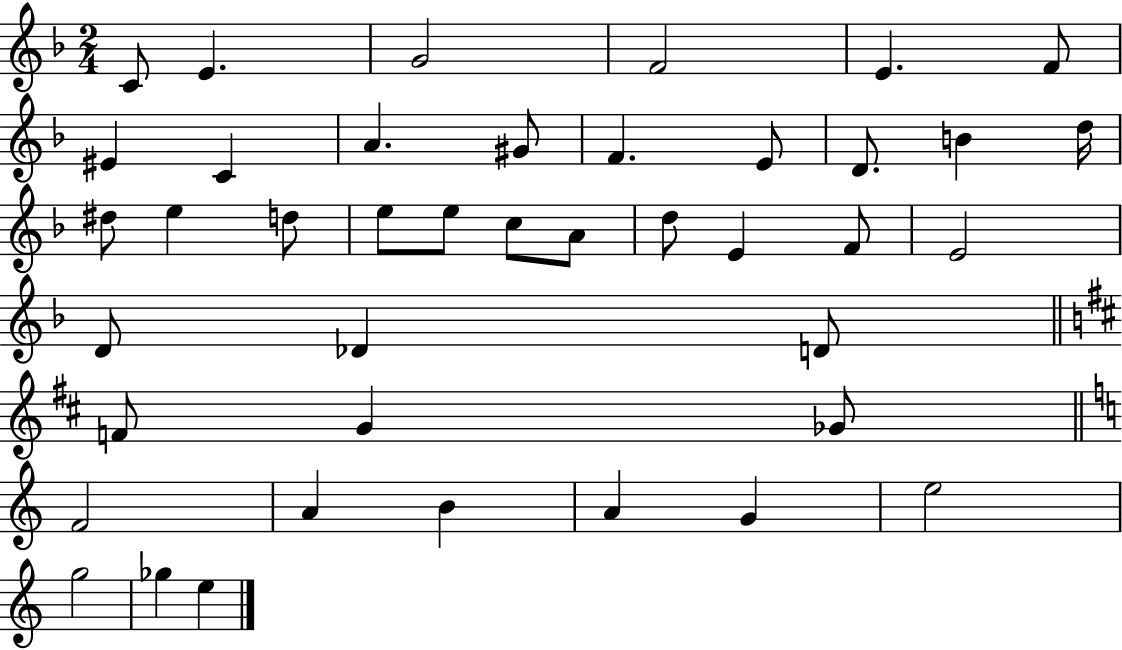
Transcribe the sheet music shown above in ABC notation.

X:1
T:
M:2/4
L:1/8
K:F
C E3 | G4 | F4 | E3 F |
^E2 C2 | A3 ^G | F3 E | D3/2 =B2 d/2 |
^d e2 =d | e e c A | d E2 F | E4 |
D _D2 =D ||
K:D
=F G2 _G ||
K:Am
F4 | A2 B2 | A2 G2 | e4 |
g4 | _g2 e2 |]